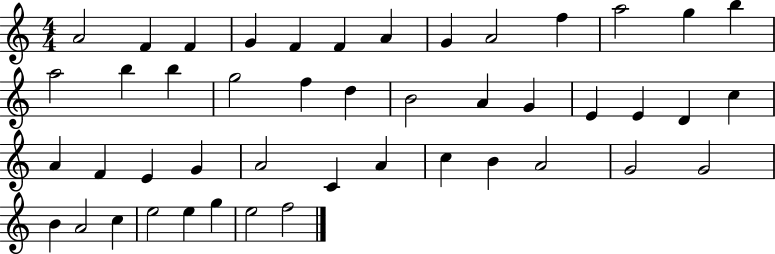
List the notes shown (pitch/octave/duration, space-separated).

A4/h F4/q F4/q G4/q F4/q F4/q A4/q G4/q A4/h F5/q A5/h G5/q B5/q A5/h B5/q B5/q G5/h F5/q D5/q B4/h A4/q G4/q E4/q E4/q D4/q C5/q A4/q F4/q E4/q G4/q A4/h C4/q A4/q C5/q B4/q A4/h G4/h G4/h B4/q A4/h C5/q E5/h E5/q G5/q E5/h F5/h